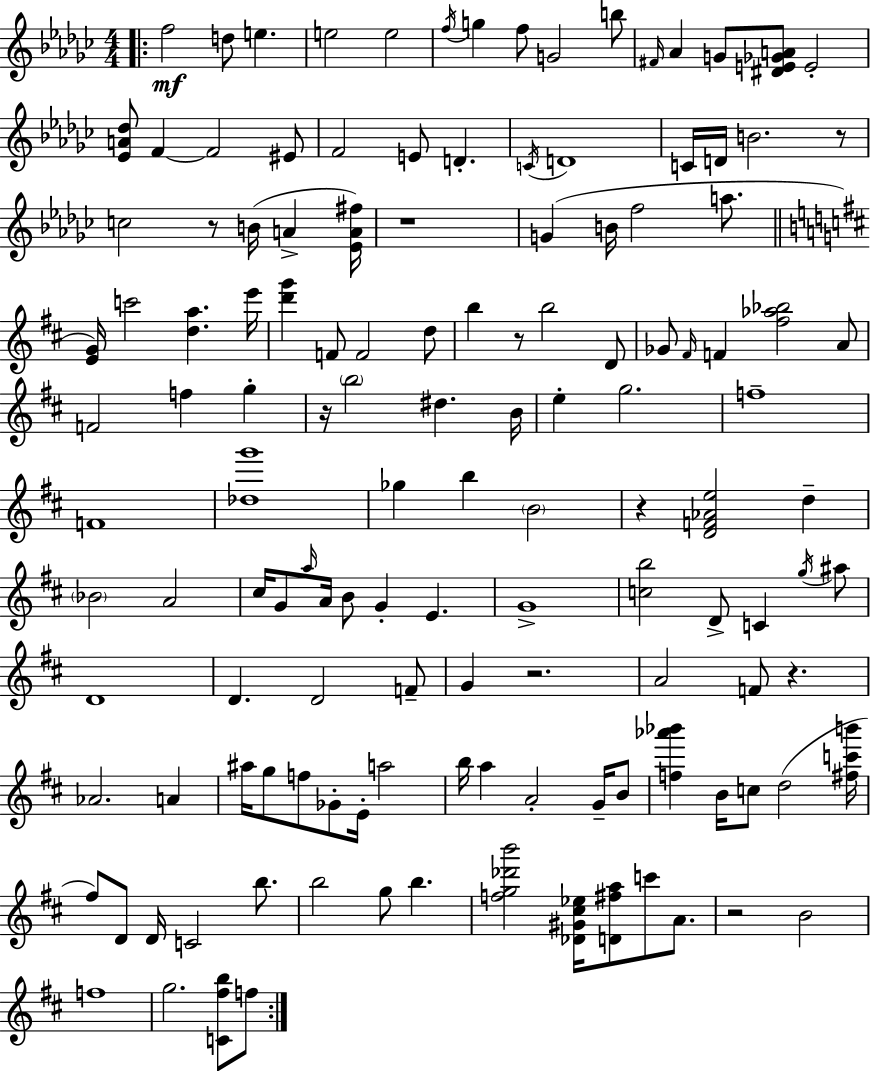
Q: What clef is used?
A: treble